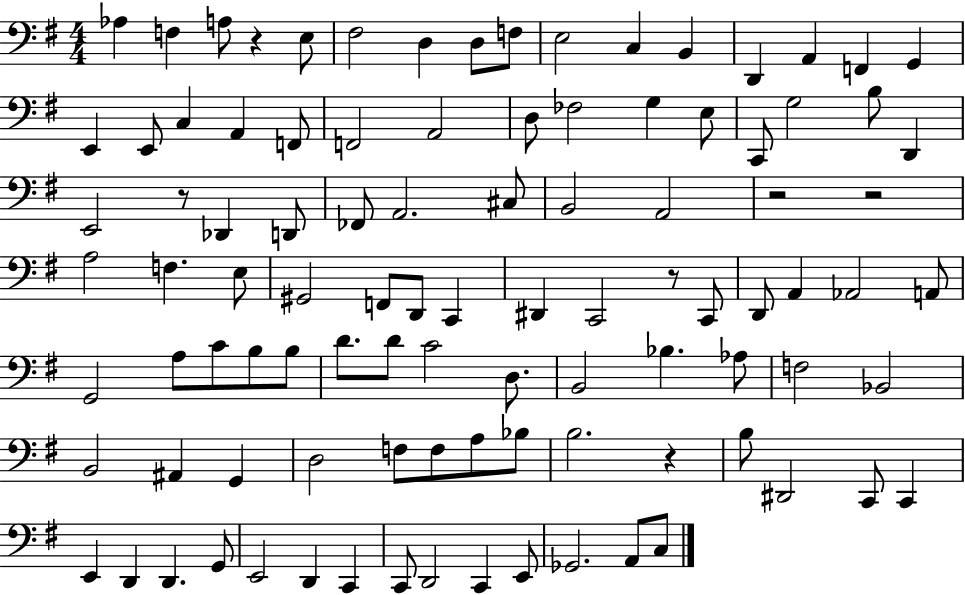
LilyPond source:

{
  \clef bass
  \numericTimeSignature
  \time 4/4
  \key g \major
  aes4 f4 a8 r4 e8 | fis2 d4 d8 f8 | e2 c4 b,4 | d,4 a,4 f,4 g,4 | \break e,4 e,8 c4 a,4 f,8 | f,2 a,2 | d8 fes2 g4 e8 | c,8 g2 b8 d,4 | \break e,2 r8 des,4 d,8 | fes,8 a,2. cis8 | b,2 a,2 | r2 r2 | \break a2 f4. e8 | gis,2 f,8 d,8 c,4 | dis,4 c,2 r8 c,8 | d,8 a,4 aes,2 a,8 | \break g,2 a8 c'8 b8 b8 | d'8. d'8 c'2 d8. | b,2 bes4. aes8 | f2 bes,2 | \break b,2 ais,4 g,4 | d2 f8 f8 a8 bes8 | b2. r4 | b8 dis,2 c,8 c,4 | \break e,4 d,4 d,4. g,8 | e,2 d,4 c,4 | c,8 d,2 c,4 e,8 | ges,2. a,8 c8 | \break \bar "|."
}